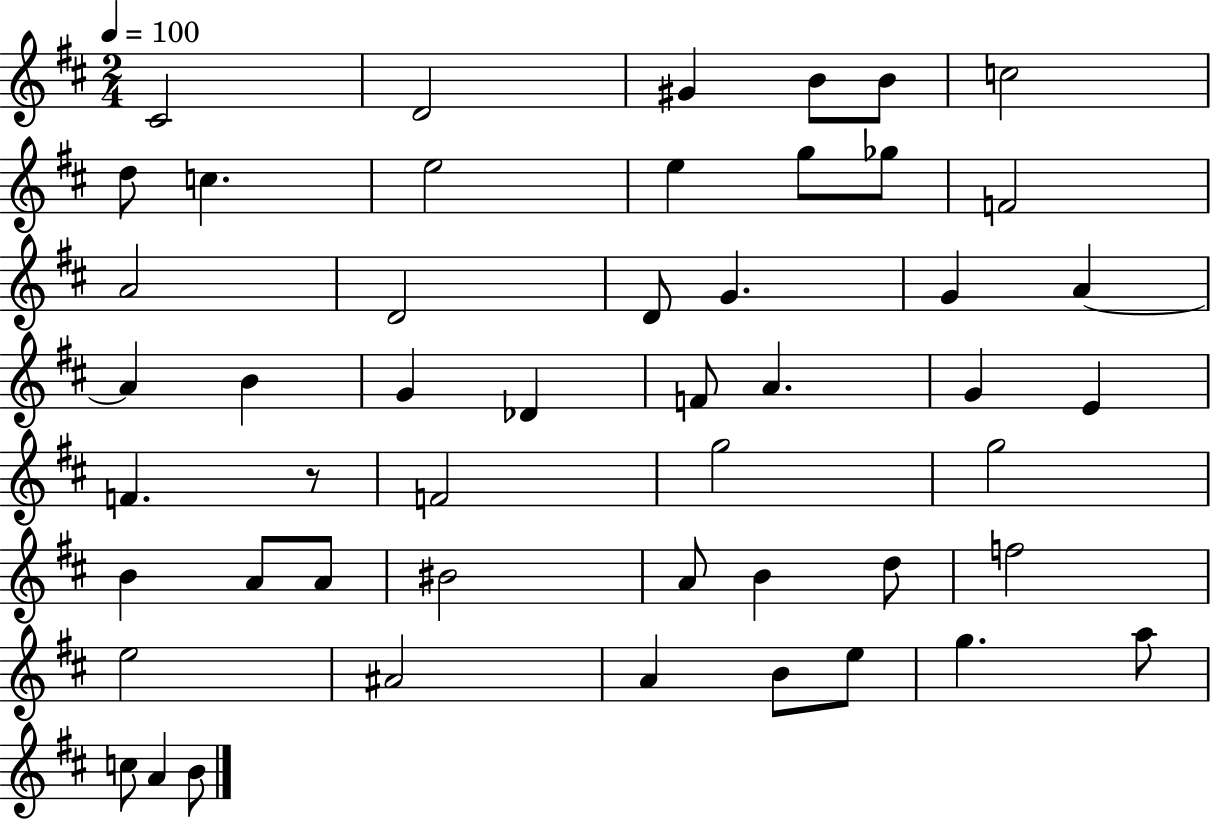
X:1
T:
M:2/4
L:1/8
Q:1/4=100
K:D
C4 | D4 | ^G2 B B | =c4 |
d =c3 | e4 | e2 g _g | =F4 |
A4 | D4 | D G3 | G2 A2- |
A2 B2 | G2 _D2 | =F A3 | G2 E2 |
=F3 z | =F4 | g4 | g4 |
B2 A A | ^B4 | A B2 d | =f4 |
e4 | ^A4 | A2 B e | g3 a |
=c A2 B |]